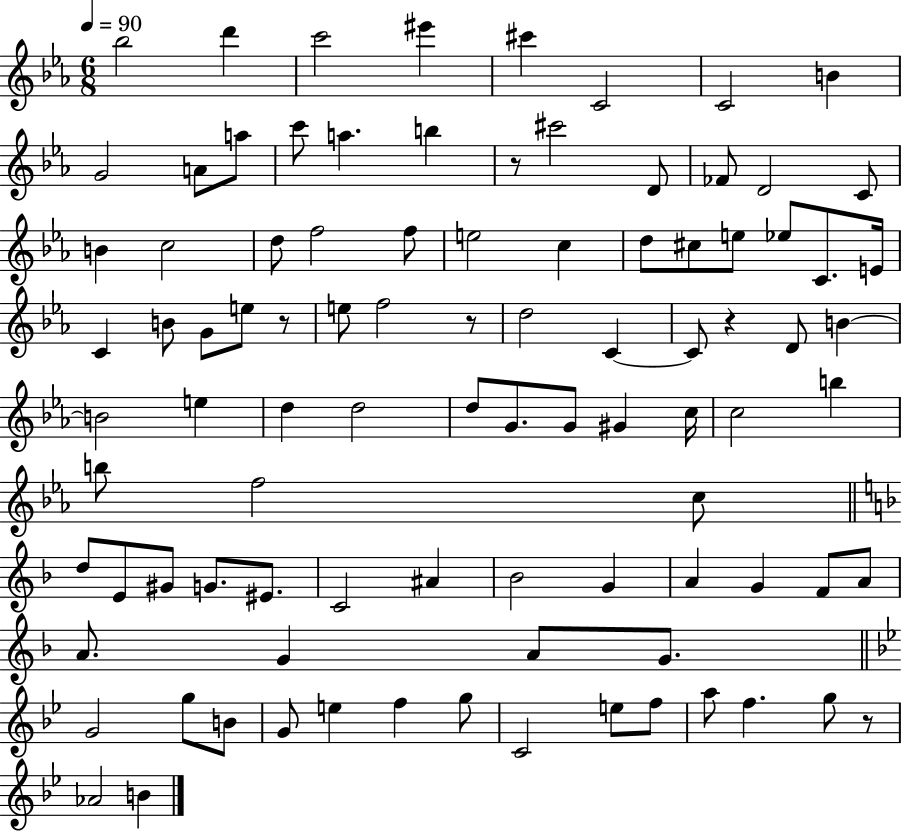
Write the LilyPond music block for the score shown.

{
  \clef treble
  \numericTimeSignature
  \time 6/8
  \key ees \major
  \tempo 4 = 90
  bes''2 d'''4 | c'''2 eis'''4 | cis'''4 c'2 | c'2 b'4 | \break g'2 a'8 a''8 | c'''8 a''4. b''4 | r8 cis'''2 d'8 | fes'8 d'2 c'8 | \break b'4 c''2 | d''8 f''2 f''8 | e''2 c''4 | d''8 cis''8 e''8 ees''8 c'8. e'16 | \break c'4 b'8 g'8 e''8 r8 | e''8 f''2 r8 | d''2 c'4~ | c'8 r4 d'8 b'4~ | \break b'2 e''4 | d''4 d''2 | d''8 g'8. g'8 gis'4 c''16 | c''2 b''4 | \break b''8 f''2 c''8 | \bar "||" \break \key d \minor d''8 e'8 gis'8 g'8. eis'8. | c'2 ais'4 | bes'2 g'4 | a'4 g'4 f'8 a'8 | \break a'8. g'4 a'8 g'8. | \bar "||" \break \key g \minor g'2 g''8 b'8 | g'8 e''4 f''4 g''8 | c'2 e''8 f''8 | a''8 f''4. g''8 r8 | \break aes'2 b'4 | \bar "|."
}